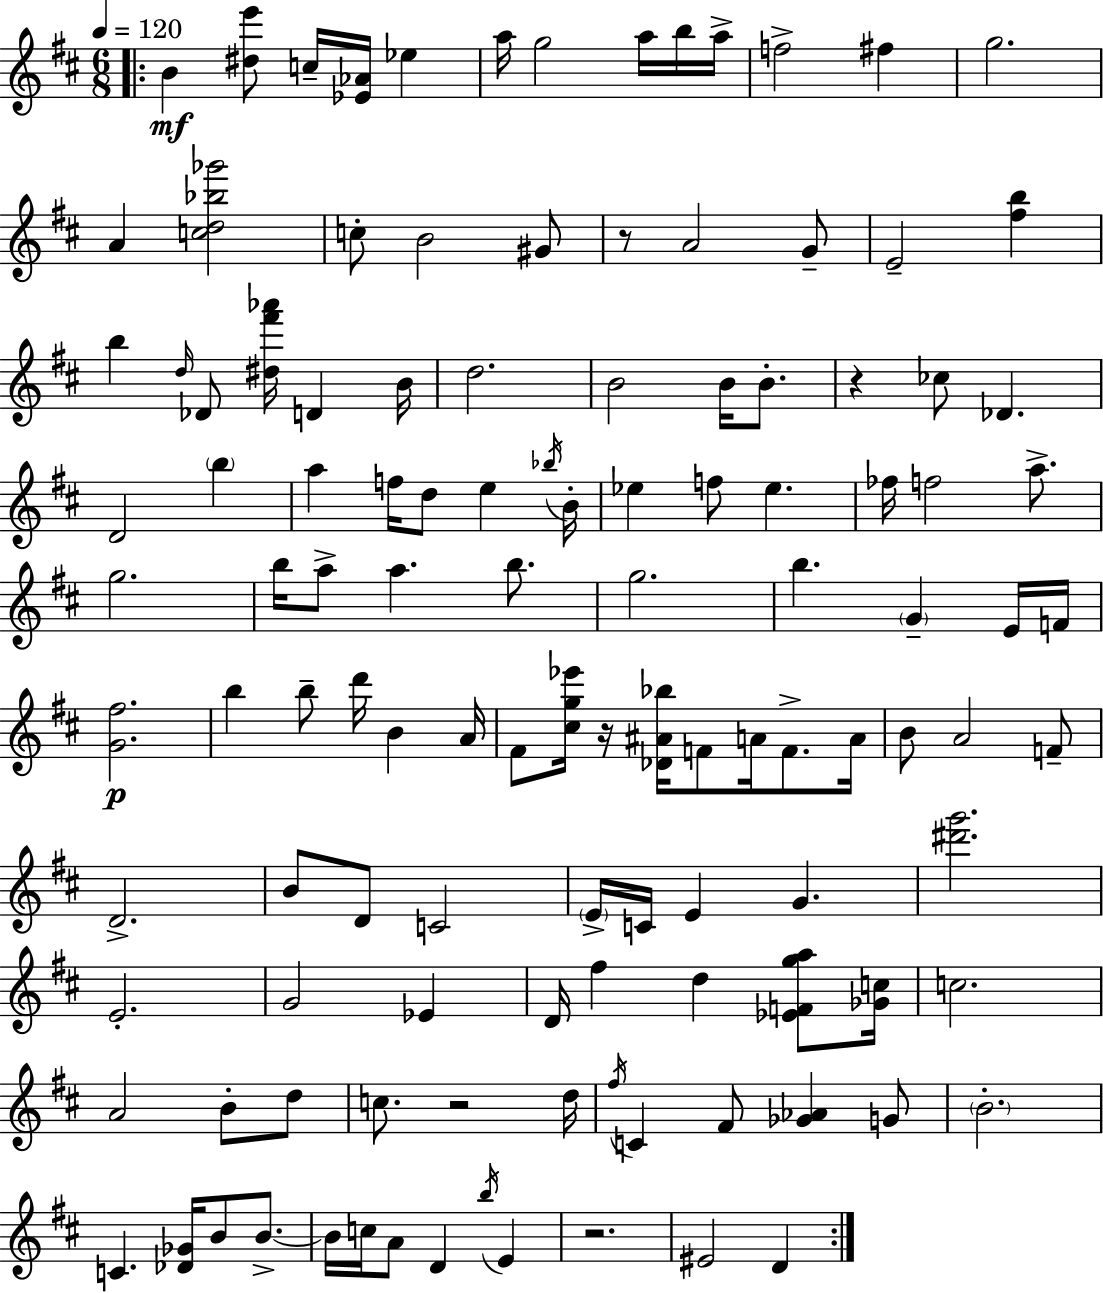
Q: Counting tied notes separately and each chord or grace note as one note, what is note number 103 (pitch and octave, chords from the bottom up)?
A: B4